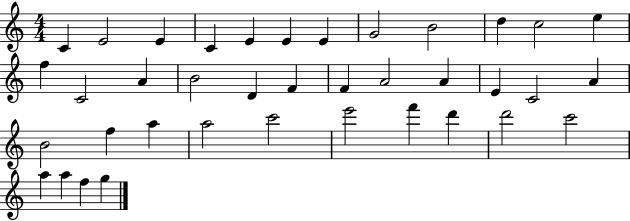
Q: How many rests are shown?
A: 0